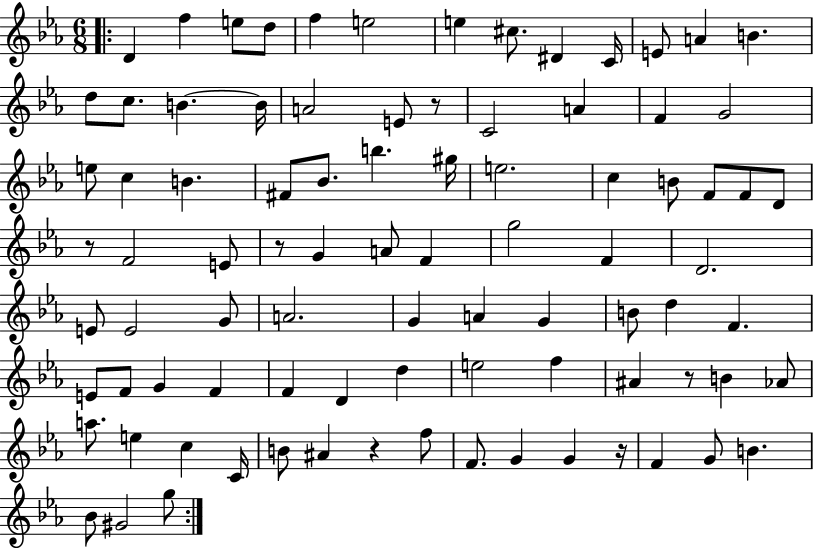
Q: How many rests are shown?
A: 6